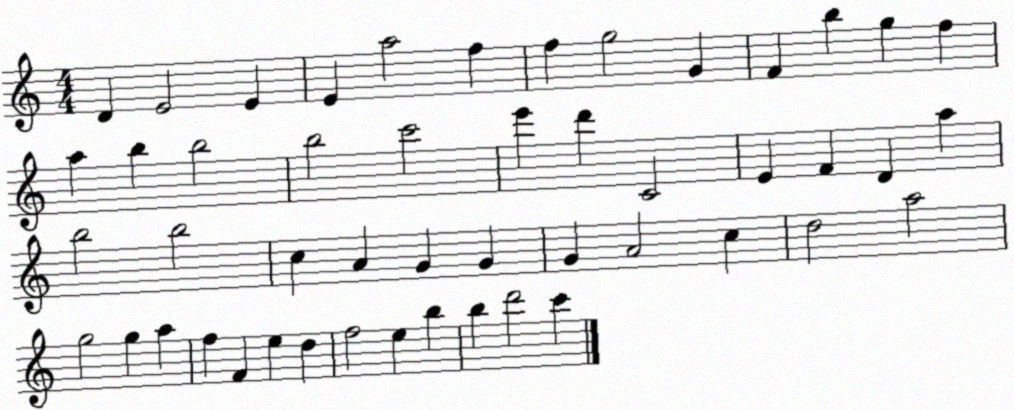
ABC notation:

X:1
T:
M:4/4
L:1/8
K:C
D2 E4 E2 | E2 a4 f2 | f2 g4 G2 | F2 b2 g2 f2 |
a2 b2 b4 | b4 c'4 | e'2 d'2 C4 | E2 F2 D2 a2 |
b4 b4 | c2 A2 G2 G2 | G2 A4 c2 | d4 a4 |
g4 g2 a2 | f2 F2 e2 d2 | f4 e2 b2 | b2 d'4 c'2 |]